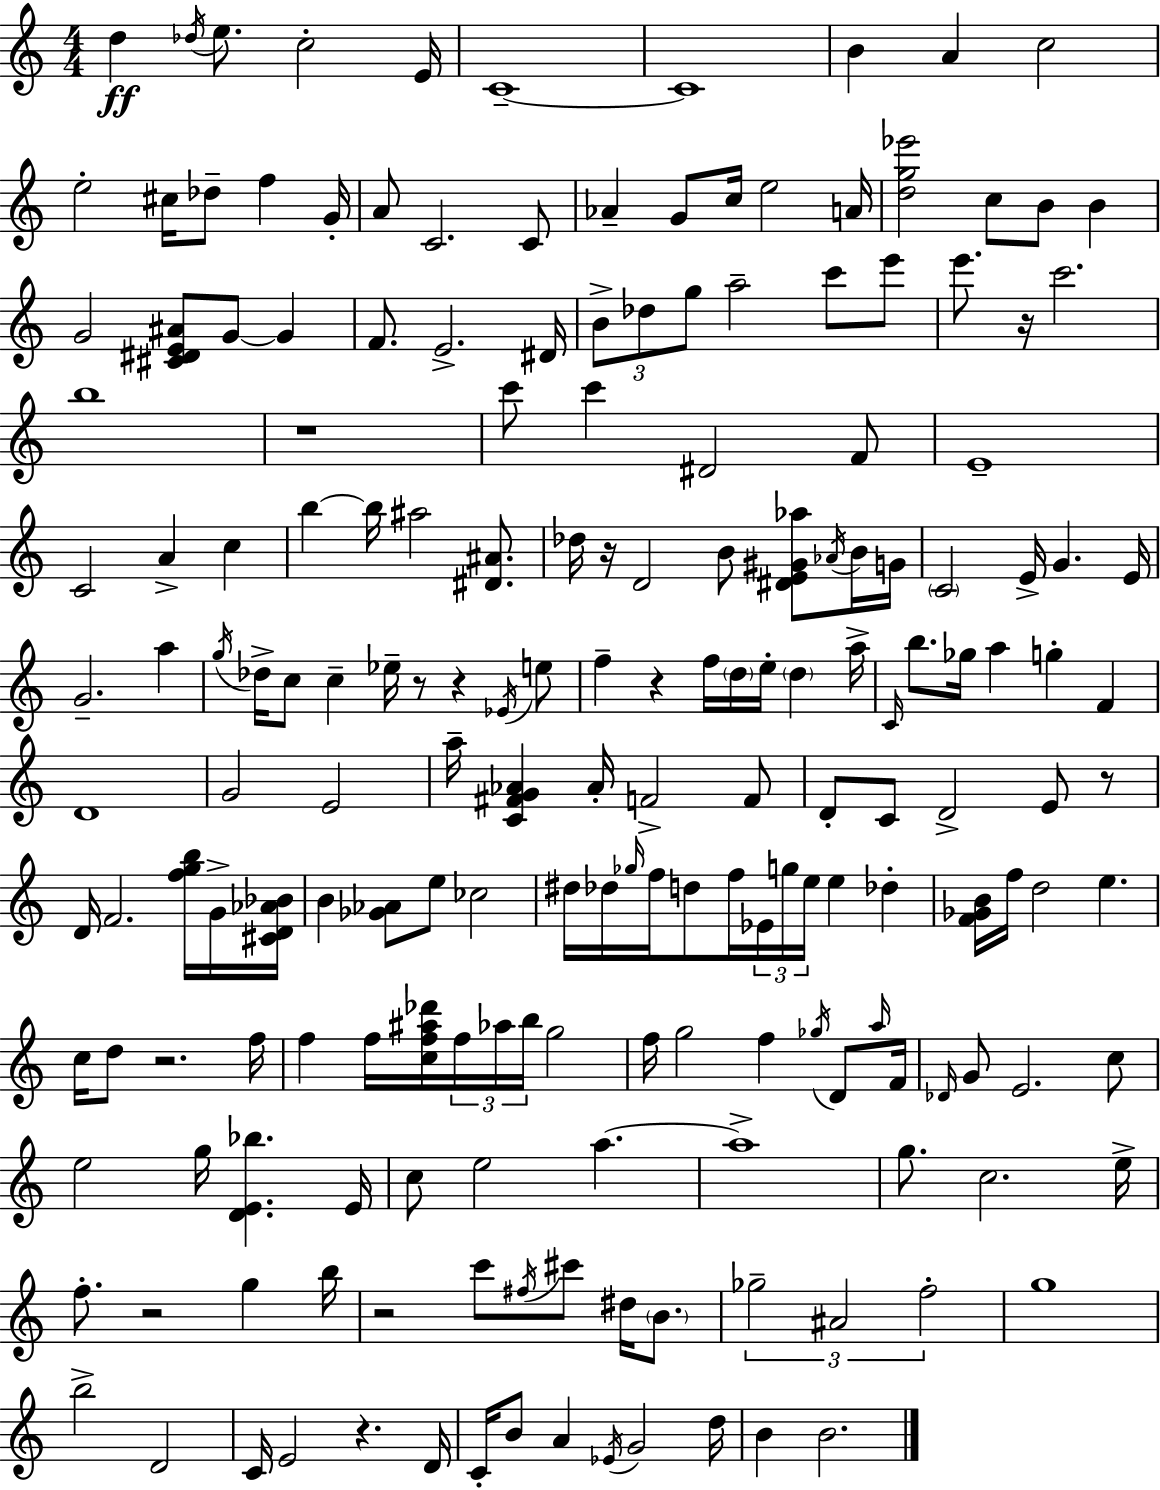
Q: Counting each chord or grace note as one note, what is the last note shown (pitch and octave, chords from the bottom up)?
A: B4